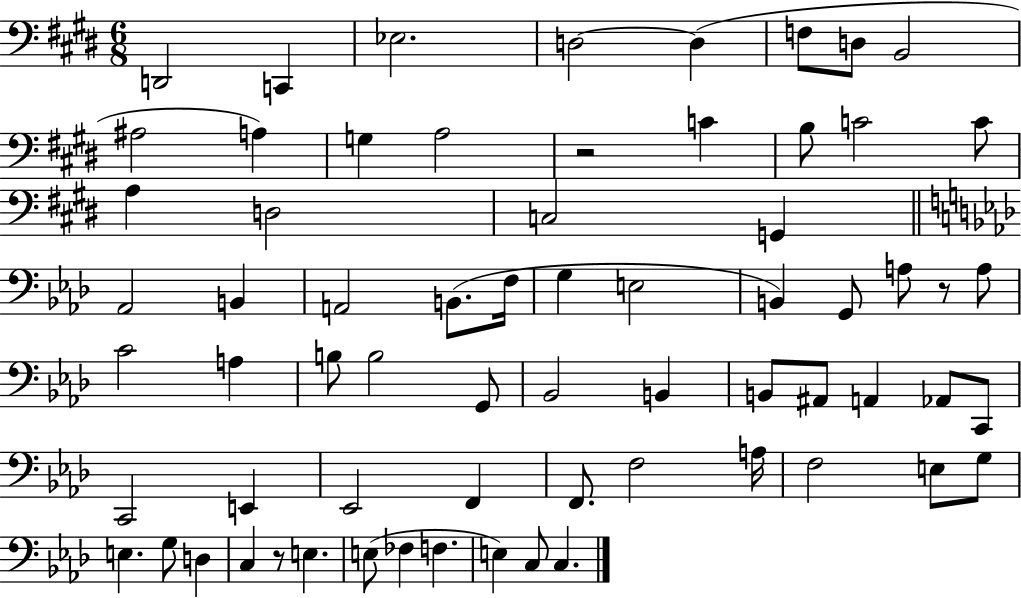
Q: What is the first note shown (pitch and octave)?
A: D2